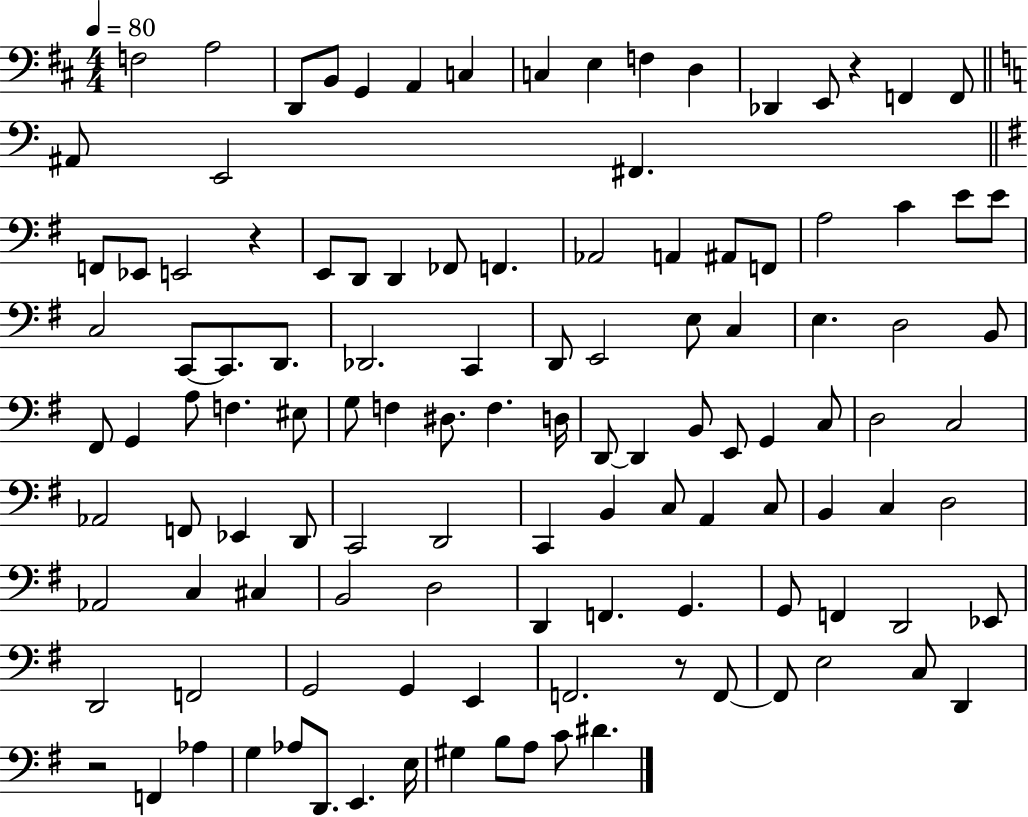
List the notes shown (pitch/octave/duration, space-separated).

F3/h A3/h D2/e B2/e G2/q A2/q C3/q C3/q E3/q F3/q D3/q Db2/q E2/e R/q F2/q F2/e A#2/e E2/h F#2/q. F2/e Eb2/e E2/h R/q E2/e D2/e D2/q Fb2/e F2/q. Ab2/h A2/q A#2/e F2/e A3/h C4/q E4/e E4/e C3/h C2/e C2/e. D2/e. Db2/h. C2/q D2/e E2/h E3/e C3/q E3/q. D3/h B2/e F#2/e G2/q A3/e F3/q. E#3/e G3/e F3/q D#3/e. F3/q. D3/s D2/e D2/q B2/e E2/e G2/q C3/e D3/h C3/h Ab2/h F2/e Eb2/q D2/e C2/h D2/h C2/q B2/q C3/e A2/q C3/e B2/q C3/q D3/h Ab2/h C3/q C#3/q B2/h D3/h D2/q F2/q. G2/q. G2/e F2/q D2/h Eb2/e D2/h F2/h G2/h G2/q E2/q F2/h. R/e F2/e F2/e E3/h C3/e D2/q R/h F2/q Ab3/q G3/q Ab3/e D2/e. E2/q. E3/s G#3/q B3/e A3/e C4/e D#4/q.